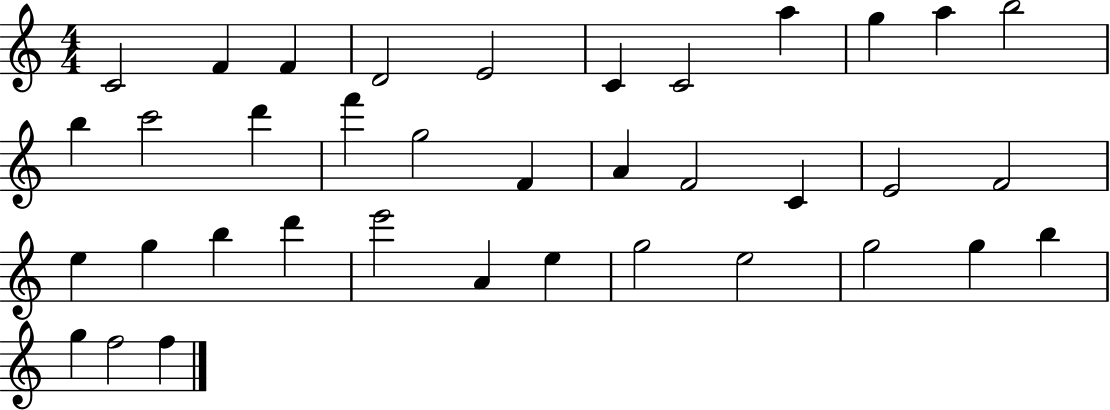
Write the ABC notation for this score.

X:1
T:
M:4/4
L:1/8
K:C
C4 F2 F2 | D4 E4 | C2 C4 a2 | g2 a2 b4 |
b2 c'4 d'2 | f'2 g4 F2 | A2 F4 C2 | E4 F4 |
e2 g2 b2 d'2 | e'4 A2 e2 | g4 e4 | g4 g2 b2 |
g2 f4 f2 |]